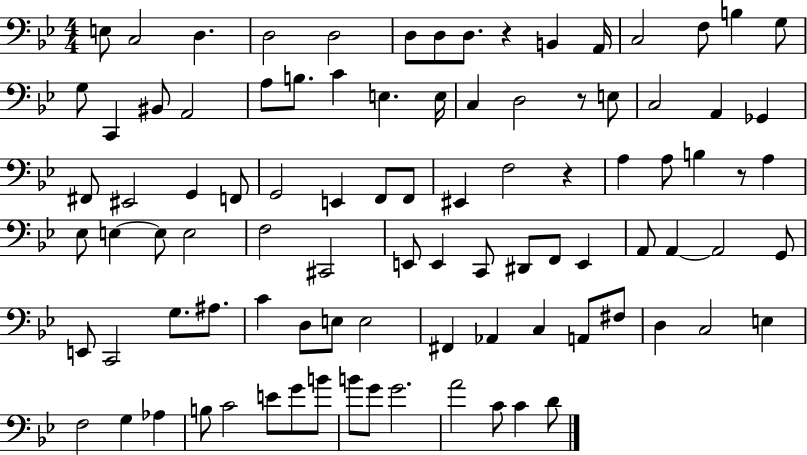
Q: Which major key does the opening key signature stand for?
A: Bb major